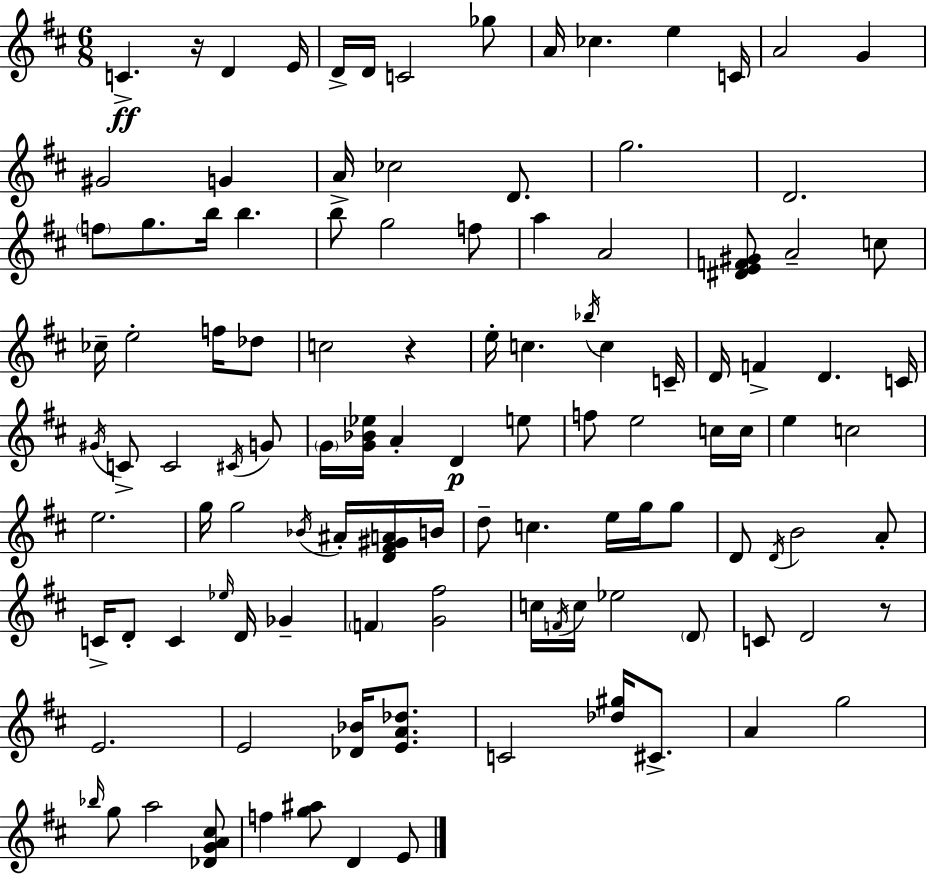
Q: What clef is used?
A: treble